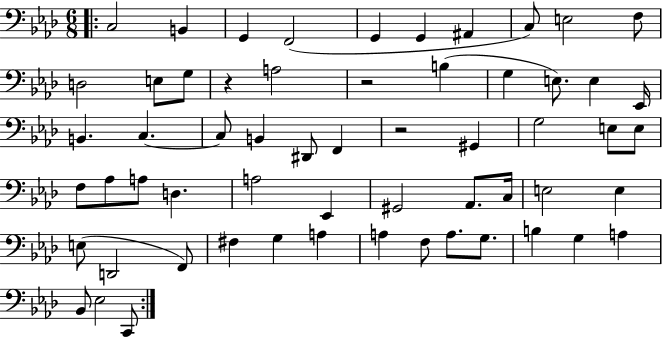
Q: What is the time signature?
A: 6/8